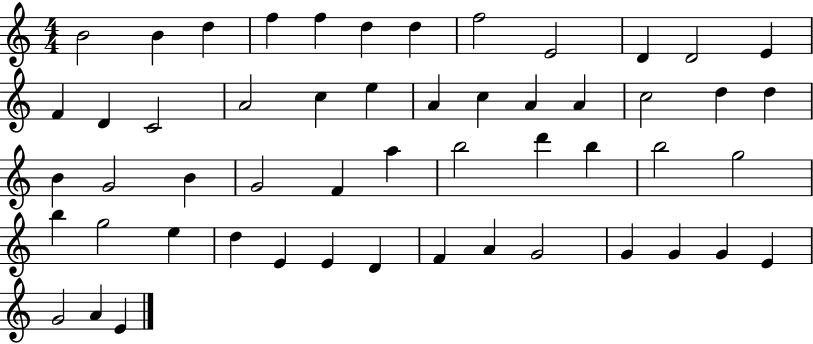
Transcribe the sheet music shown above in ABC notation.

X:1
T:
M:4/4
L:1/8
K:C
B4 B2 d2 | f2 f2 d2 d2 | f4 E4 | D2 D4 E2 |
F2 D2 C4 | A4 c2 e2 | A2 c2 A2 A2 | c4 d2 d2 |
B2 G4 B2 | G4 F2 a2 | b4 d'2 b2 | b4 g4 |
b2 g4 e2 | d2 E2 E2 D2 | F2 A2 G4 | G2 G2 G2 E2 |
G4 A2 E2 |]